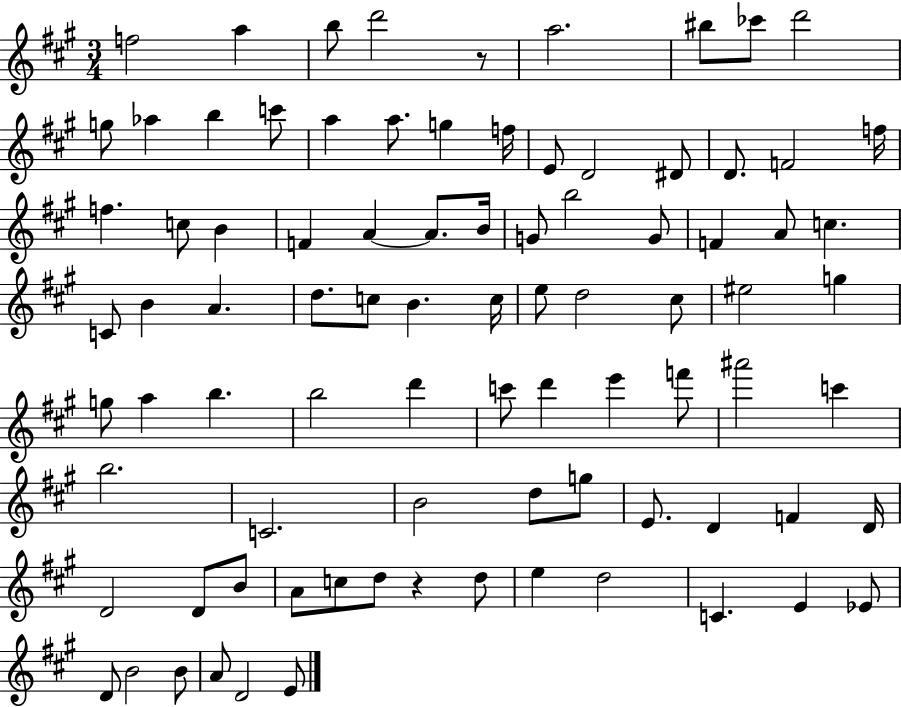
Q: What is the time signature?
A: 3/4